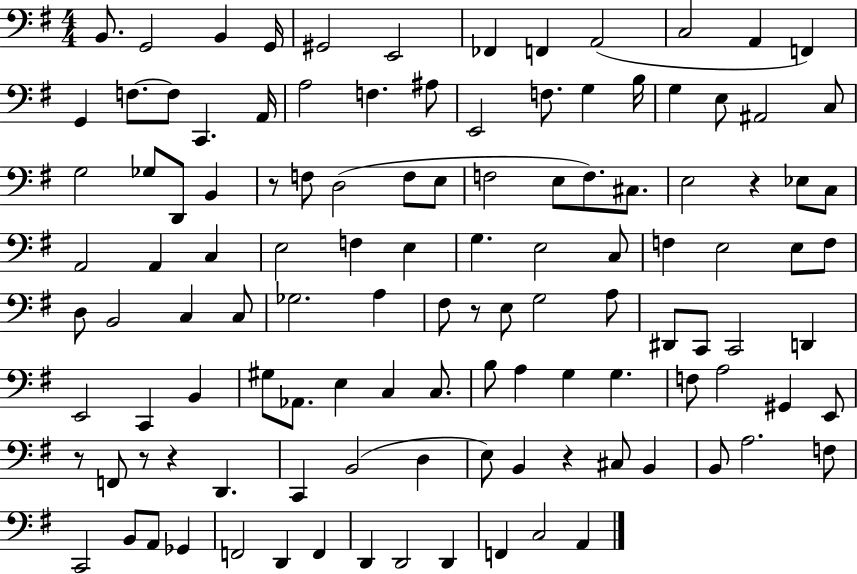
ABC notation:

X:1
T:
M:4/4
L:1/8
K:G clef=bass
B,,3/2 G,,4 B,,2 G,,/2 | ^G,,4 E,,4 | _F,,2 =F,,2 (A,,4 | C,4 A,,2 =F,,2) |
G,,2 =F,3/2- =F, C,,3 A,,/2 | A,4 =F,3 ^A, | E,,4 =F,3/2 G,2 B,/2 | G,2 E, ^A,,4 C, |
G,4 _G, D,, B,,2 | z =F, (D,4 =F, E, | =F,4 E, =F,3/2) ^C,3/2 | E,4 z2 _E, C, |
A,,4 A,,2 C,2 | E,4 =F,2 E,2 | G,3 E,4 C, | =F,2 E,4 E, =F, |
D, B,,4 C,2 C, | _G,6 A,2 | F, z E, G,4 A, | ^D,, C,, C,,4 =D,,2 |
E,,4 C,,2 B,,2 | ^G, _A,,3/2 E,2 C,2 C,3/2 | B, A,2 G,2 G,3 | =F, A,4 ^G,,2 E,, |
z =F,, z z2 D,,3 | C,,2 (B,,4 D,2 | E,) B,,2 z2 ^C, B,,2 | B,, A,6 =F, |
C,,4 B,, A,, _G,,2 | =F,,4 D,,2 =F,,2 | D,,2 D,,4 D,,2 | =F,,2 C,4 A,,2 |]